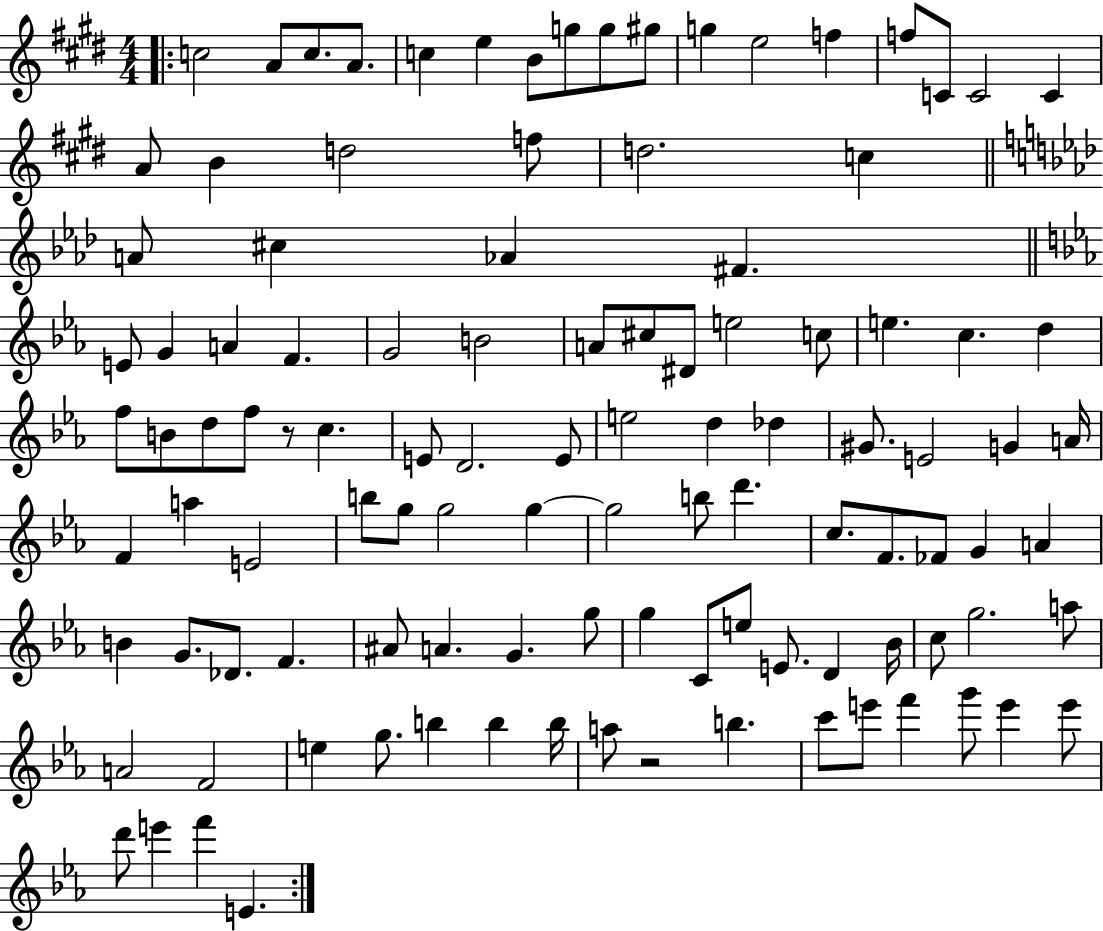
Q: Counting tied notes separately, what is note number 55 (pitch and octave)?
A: G4